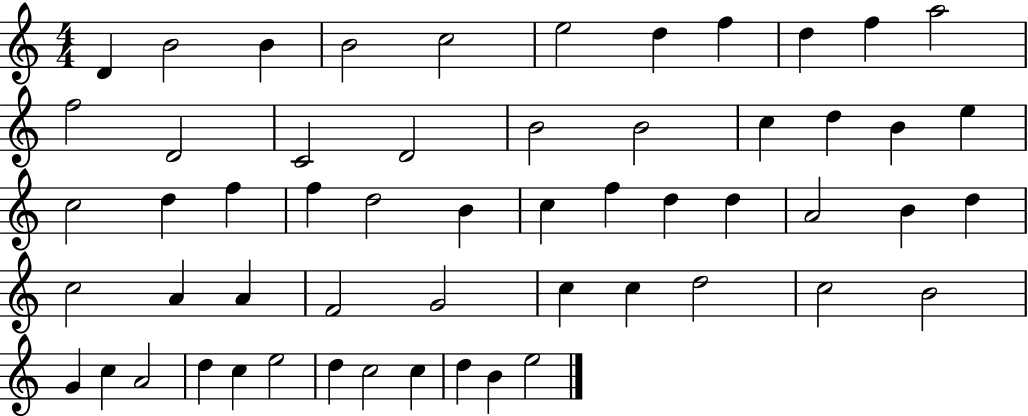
{
  \clef treble
  \numericTimeSignature
  \time 4/4
  \key c \major
  d'4 b'2 b'4 | b'2 c''2 | e''2 d''4 f''4 | d''4 f''4 a''2 | \break f''2 d'2 | c'2 d'2 | b'2 b'2 | c''4 d''4 b'4 e''4 | \break c''2 d''4 f''4 | f''4 d''2 b'4 | c''4 f''4 d''4 d''4 | a'2 b'4 d''4 | \break c''2 a'4 a'4 | f'2 g'2 | c''4 c''4 d''2 | c''2 b'2 | \break g'4 c''4 a'2 | d''4 c''4 e''2 | d''4 c''2 c''4 | d''4 b'4 e''2 | \break \bar "|."
}